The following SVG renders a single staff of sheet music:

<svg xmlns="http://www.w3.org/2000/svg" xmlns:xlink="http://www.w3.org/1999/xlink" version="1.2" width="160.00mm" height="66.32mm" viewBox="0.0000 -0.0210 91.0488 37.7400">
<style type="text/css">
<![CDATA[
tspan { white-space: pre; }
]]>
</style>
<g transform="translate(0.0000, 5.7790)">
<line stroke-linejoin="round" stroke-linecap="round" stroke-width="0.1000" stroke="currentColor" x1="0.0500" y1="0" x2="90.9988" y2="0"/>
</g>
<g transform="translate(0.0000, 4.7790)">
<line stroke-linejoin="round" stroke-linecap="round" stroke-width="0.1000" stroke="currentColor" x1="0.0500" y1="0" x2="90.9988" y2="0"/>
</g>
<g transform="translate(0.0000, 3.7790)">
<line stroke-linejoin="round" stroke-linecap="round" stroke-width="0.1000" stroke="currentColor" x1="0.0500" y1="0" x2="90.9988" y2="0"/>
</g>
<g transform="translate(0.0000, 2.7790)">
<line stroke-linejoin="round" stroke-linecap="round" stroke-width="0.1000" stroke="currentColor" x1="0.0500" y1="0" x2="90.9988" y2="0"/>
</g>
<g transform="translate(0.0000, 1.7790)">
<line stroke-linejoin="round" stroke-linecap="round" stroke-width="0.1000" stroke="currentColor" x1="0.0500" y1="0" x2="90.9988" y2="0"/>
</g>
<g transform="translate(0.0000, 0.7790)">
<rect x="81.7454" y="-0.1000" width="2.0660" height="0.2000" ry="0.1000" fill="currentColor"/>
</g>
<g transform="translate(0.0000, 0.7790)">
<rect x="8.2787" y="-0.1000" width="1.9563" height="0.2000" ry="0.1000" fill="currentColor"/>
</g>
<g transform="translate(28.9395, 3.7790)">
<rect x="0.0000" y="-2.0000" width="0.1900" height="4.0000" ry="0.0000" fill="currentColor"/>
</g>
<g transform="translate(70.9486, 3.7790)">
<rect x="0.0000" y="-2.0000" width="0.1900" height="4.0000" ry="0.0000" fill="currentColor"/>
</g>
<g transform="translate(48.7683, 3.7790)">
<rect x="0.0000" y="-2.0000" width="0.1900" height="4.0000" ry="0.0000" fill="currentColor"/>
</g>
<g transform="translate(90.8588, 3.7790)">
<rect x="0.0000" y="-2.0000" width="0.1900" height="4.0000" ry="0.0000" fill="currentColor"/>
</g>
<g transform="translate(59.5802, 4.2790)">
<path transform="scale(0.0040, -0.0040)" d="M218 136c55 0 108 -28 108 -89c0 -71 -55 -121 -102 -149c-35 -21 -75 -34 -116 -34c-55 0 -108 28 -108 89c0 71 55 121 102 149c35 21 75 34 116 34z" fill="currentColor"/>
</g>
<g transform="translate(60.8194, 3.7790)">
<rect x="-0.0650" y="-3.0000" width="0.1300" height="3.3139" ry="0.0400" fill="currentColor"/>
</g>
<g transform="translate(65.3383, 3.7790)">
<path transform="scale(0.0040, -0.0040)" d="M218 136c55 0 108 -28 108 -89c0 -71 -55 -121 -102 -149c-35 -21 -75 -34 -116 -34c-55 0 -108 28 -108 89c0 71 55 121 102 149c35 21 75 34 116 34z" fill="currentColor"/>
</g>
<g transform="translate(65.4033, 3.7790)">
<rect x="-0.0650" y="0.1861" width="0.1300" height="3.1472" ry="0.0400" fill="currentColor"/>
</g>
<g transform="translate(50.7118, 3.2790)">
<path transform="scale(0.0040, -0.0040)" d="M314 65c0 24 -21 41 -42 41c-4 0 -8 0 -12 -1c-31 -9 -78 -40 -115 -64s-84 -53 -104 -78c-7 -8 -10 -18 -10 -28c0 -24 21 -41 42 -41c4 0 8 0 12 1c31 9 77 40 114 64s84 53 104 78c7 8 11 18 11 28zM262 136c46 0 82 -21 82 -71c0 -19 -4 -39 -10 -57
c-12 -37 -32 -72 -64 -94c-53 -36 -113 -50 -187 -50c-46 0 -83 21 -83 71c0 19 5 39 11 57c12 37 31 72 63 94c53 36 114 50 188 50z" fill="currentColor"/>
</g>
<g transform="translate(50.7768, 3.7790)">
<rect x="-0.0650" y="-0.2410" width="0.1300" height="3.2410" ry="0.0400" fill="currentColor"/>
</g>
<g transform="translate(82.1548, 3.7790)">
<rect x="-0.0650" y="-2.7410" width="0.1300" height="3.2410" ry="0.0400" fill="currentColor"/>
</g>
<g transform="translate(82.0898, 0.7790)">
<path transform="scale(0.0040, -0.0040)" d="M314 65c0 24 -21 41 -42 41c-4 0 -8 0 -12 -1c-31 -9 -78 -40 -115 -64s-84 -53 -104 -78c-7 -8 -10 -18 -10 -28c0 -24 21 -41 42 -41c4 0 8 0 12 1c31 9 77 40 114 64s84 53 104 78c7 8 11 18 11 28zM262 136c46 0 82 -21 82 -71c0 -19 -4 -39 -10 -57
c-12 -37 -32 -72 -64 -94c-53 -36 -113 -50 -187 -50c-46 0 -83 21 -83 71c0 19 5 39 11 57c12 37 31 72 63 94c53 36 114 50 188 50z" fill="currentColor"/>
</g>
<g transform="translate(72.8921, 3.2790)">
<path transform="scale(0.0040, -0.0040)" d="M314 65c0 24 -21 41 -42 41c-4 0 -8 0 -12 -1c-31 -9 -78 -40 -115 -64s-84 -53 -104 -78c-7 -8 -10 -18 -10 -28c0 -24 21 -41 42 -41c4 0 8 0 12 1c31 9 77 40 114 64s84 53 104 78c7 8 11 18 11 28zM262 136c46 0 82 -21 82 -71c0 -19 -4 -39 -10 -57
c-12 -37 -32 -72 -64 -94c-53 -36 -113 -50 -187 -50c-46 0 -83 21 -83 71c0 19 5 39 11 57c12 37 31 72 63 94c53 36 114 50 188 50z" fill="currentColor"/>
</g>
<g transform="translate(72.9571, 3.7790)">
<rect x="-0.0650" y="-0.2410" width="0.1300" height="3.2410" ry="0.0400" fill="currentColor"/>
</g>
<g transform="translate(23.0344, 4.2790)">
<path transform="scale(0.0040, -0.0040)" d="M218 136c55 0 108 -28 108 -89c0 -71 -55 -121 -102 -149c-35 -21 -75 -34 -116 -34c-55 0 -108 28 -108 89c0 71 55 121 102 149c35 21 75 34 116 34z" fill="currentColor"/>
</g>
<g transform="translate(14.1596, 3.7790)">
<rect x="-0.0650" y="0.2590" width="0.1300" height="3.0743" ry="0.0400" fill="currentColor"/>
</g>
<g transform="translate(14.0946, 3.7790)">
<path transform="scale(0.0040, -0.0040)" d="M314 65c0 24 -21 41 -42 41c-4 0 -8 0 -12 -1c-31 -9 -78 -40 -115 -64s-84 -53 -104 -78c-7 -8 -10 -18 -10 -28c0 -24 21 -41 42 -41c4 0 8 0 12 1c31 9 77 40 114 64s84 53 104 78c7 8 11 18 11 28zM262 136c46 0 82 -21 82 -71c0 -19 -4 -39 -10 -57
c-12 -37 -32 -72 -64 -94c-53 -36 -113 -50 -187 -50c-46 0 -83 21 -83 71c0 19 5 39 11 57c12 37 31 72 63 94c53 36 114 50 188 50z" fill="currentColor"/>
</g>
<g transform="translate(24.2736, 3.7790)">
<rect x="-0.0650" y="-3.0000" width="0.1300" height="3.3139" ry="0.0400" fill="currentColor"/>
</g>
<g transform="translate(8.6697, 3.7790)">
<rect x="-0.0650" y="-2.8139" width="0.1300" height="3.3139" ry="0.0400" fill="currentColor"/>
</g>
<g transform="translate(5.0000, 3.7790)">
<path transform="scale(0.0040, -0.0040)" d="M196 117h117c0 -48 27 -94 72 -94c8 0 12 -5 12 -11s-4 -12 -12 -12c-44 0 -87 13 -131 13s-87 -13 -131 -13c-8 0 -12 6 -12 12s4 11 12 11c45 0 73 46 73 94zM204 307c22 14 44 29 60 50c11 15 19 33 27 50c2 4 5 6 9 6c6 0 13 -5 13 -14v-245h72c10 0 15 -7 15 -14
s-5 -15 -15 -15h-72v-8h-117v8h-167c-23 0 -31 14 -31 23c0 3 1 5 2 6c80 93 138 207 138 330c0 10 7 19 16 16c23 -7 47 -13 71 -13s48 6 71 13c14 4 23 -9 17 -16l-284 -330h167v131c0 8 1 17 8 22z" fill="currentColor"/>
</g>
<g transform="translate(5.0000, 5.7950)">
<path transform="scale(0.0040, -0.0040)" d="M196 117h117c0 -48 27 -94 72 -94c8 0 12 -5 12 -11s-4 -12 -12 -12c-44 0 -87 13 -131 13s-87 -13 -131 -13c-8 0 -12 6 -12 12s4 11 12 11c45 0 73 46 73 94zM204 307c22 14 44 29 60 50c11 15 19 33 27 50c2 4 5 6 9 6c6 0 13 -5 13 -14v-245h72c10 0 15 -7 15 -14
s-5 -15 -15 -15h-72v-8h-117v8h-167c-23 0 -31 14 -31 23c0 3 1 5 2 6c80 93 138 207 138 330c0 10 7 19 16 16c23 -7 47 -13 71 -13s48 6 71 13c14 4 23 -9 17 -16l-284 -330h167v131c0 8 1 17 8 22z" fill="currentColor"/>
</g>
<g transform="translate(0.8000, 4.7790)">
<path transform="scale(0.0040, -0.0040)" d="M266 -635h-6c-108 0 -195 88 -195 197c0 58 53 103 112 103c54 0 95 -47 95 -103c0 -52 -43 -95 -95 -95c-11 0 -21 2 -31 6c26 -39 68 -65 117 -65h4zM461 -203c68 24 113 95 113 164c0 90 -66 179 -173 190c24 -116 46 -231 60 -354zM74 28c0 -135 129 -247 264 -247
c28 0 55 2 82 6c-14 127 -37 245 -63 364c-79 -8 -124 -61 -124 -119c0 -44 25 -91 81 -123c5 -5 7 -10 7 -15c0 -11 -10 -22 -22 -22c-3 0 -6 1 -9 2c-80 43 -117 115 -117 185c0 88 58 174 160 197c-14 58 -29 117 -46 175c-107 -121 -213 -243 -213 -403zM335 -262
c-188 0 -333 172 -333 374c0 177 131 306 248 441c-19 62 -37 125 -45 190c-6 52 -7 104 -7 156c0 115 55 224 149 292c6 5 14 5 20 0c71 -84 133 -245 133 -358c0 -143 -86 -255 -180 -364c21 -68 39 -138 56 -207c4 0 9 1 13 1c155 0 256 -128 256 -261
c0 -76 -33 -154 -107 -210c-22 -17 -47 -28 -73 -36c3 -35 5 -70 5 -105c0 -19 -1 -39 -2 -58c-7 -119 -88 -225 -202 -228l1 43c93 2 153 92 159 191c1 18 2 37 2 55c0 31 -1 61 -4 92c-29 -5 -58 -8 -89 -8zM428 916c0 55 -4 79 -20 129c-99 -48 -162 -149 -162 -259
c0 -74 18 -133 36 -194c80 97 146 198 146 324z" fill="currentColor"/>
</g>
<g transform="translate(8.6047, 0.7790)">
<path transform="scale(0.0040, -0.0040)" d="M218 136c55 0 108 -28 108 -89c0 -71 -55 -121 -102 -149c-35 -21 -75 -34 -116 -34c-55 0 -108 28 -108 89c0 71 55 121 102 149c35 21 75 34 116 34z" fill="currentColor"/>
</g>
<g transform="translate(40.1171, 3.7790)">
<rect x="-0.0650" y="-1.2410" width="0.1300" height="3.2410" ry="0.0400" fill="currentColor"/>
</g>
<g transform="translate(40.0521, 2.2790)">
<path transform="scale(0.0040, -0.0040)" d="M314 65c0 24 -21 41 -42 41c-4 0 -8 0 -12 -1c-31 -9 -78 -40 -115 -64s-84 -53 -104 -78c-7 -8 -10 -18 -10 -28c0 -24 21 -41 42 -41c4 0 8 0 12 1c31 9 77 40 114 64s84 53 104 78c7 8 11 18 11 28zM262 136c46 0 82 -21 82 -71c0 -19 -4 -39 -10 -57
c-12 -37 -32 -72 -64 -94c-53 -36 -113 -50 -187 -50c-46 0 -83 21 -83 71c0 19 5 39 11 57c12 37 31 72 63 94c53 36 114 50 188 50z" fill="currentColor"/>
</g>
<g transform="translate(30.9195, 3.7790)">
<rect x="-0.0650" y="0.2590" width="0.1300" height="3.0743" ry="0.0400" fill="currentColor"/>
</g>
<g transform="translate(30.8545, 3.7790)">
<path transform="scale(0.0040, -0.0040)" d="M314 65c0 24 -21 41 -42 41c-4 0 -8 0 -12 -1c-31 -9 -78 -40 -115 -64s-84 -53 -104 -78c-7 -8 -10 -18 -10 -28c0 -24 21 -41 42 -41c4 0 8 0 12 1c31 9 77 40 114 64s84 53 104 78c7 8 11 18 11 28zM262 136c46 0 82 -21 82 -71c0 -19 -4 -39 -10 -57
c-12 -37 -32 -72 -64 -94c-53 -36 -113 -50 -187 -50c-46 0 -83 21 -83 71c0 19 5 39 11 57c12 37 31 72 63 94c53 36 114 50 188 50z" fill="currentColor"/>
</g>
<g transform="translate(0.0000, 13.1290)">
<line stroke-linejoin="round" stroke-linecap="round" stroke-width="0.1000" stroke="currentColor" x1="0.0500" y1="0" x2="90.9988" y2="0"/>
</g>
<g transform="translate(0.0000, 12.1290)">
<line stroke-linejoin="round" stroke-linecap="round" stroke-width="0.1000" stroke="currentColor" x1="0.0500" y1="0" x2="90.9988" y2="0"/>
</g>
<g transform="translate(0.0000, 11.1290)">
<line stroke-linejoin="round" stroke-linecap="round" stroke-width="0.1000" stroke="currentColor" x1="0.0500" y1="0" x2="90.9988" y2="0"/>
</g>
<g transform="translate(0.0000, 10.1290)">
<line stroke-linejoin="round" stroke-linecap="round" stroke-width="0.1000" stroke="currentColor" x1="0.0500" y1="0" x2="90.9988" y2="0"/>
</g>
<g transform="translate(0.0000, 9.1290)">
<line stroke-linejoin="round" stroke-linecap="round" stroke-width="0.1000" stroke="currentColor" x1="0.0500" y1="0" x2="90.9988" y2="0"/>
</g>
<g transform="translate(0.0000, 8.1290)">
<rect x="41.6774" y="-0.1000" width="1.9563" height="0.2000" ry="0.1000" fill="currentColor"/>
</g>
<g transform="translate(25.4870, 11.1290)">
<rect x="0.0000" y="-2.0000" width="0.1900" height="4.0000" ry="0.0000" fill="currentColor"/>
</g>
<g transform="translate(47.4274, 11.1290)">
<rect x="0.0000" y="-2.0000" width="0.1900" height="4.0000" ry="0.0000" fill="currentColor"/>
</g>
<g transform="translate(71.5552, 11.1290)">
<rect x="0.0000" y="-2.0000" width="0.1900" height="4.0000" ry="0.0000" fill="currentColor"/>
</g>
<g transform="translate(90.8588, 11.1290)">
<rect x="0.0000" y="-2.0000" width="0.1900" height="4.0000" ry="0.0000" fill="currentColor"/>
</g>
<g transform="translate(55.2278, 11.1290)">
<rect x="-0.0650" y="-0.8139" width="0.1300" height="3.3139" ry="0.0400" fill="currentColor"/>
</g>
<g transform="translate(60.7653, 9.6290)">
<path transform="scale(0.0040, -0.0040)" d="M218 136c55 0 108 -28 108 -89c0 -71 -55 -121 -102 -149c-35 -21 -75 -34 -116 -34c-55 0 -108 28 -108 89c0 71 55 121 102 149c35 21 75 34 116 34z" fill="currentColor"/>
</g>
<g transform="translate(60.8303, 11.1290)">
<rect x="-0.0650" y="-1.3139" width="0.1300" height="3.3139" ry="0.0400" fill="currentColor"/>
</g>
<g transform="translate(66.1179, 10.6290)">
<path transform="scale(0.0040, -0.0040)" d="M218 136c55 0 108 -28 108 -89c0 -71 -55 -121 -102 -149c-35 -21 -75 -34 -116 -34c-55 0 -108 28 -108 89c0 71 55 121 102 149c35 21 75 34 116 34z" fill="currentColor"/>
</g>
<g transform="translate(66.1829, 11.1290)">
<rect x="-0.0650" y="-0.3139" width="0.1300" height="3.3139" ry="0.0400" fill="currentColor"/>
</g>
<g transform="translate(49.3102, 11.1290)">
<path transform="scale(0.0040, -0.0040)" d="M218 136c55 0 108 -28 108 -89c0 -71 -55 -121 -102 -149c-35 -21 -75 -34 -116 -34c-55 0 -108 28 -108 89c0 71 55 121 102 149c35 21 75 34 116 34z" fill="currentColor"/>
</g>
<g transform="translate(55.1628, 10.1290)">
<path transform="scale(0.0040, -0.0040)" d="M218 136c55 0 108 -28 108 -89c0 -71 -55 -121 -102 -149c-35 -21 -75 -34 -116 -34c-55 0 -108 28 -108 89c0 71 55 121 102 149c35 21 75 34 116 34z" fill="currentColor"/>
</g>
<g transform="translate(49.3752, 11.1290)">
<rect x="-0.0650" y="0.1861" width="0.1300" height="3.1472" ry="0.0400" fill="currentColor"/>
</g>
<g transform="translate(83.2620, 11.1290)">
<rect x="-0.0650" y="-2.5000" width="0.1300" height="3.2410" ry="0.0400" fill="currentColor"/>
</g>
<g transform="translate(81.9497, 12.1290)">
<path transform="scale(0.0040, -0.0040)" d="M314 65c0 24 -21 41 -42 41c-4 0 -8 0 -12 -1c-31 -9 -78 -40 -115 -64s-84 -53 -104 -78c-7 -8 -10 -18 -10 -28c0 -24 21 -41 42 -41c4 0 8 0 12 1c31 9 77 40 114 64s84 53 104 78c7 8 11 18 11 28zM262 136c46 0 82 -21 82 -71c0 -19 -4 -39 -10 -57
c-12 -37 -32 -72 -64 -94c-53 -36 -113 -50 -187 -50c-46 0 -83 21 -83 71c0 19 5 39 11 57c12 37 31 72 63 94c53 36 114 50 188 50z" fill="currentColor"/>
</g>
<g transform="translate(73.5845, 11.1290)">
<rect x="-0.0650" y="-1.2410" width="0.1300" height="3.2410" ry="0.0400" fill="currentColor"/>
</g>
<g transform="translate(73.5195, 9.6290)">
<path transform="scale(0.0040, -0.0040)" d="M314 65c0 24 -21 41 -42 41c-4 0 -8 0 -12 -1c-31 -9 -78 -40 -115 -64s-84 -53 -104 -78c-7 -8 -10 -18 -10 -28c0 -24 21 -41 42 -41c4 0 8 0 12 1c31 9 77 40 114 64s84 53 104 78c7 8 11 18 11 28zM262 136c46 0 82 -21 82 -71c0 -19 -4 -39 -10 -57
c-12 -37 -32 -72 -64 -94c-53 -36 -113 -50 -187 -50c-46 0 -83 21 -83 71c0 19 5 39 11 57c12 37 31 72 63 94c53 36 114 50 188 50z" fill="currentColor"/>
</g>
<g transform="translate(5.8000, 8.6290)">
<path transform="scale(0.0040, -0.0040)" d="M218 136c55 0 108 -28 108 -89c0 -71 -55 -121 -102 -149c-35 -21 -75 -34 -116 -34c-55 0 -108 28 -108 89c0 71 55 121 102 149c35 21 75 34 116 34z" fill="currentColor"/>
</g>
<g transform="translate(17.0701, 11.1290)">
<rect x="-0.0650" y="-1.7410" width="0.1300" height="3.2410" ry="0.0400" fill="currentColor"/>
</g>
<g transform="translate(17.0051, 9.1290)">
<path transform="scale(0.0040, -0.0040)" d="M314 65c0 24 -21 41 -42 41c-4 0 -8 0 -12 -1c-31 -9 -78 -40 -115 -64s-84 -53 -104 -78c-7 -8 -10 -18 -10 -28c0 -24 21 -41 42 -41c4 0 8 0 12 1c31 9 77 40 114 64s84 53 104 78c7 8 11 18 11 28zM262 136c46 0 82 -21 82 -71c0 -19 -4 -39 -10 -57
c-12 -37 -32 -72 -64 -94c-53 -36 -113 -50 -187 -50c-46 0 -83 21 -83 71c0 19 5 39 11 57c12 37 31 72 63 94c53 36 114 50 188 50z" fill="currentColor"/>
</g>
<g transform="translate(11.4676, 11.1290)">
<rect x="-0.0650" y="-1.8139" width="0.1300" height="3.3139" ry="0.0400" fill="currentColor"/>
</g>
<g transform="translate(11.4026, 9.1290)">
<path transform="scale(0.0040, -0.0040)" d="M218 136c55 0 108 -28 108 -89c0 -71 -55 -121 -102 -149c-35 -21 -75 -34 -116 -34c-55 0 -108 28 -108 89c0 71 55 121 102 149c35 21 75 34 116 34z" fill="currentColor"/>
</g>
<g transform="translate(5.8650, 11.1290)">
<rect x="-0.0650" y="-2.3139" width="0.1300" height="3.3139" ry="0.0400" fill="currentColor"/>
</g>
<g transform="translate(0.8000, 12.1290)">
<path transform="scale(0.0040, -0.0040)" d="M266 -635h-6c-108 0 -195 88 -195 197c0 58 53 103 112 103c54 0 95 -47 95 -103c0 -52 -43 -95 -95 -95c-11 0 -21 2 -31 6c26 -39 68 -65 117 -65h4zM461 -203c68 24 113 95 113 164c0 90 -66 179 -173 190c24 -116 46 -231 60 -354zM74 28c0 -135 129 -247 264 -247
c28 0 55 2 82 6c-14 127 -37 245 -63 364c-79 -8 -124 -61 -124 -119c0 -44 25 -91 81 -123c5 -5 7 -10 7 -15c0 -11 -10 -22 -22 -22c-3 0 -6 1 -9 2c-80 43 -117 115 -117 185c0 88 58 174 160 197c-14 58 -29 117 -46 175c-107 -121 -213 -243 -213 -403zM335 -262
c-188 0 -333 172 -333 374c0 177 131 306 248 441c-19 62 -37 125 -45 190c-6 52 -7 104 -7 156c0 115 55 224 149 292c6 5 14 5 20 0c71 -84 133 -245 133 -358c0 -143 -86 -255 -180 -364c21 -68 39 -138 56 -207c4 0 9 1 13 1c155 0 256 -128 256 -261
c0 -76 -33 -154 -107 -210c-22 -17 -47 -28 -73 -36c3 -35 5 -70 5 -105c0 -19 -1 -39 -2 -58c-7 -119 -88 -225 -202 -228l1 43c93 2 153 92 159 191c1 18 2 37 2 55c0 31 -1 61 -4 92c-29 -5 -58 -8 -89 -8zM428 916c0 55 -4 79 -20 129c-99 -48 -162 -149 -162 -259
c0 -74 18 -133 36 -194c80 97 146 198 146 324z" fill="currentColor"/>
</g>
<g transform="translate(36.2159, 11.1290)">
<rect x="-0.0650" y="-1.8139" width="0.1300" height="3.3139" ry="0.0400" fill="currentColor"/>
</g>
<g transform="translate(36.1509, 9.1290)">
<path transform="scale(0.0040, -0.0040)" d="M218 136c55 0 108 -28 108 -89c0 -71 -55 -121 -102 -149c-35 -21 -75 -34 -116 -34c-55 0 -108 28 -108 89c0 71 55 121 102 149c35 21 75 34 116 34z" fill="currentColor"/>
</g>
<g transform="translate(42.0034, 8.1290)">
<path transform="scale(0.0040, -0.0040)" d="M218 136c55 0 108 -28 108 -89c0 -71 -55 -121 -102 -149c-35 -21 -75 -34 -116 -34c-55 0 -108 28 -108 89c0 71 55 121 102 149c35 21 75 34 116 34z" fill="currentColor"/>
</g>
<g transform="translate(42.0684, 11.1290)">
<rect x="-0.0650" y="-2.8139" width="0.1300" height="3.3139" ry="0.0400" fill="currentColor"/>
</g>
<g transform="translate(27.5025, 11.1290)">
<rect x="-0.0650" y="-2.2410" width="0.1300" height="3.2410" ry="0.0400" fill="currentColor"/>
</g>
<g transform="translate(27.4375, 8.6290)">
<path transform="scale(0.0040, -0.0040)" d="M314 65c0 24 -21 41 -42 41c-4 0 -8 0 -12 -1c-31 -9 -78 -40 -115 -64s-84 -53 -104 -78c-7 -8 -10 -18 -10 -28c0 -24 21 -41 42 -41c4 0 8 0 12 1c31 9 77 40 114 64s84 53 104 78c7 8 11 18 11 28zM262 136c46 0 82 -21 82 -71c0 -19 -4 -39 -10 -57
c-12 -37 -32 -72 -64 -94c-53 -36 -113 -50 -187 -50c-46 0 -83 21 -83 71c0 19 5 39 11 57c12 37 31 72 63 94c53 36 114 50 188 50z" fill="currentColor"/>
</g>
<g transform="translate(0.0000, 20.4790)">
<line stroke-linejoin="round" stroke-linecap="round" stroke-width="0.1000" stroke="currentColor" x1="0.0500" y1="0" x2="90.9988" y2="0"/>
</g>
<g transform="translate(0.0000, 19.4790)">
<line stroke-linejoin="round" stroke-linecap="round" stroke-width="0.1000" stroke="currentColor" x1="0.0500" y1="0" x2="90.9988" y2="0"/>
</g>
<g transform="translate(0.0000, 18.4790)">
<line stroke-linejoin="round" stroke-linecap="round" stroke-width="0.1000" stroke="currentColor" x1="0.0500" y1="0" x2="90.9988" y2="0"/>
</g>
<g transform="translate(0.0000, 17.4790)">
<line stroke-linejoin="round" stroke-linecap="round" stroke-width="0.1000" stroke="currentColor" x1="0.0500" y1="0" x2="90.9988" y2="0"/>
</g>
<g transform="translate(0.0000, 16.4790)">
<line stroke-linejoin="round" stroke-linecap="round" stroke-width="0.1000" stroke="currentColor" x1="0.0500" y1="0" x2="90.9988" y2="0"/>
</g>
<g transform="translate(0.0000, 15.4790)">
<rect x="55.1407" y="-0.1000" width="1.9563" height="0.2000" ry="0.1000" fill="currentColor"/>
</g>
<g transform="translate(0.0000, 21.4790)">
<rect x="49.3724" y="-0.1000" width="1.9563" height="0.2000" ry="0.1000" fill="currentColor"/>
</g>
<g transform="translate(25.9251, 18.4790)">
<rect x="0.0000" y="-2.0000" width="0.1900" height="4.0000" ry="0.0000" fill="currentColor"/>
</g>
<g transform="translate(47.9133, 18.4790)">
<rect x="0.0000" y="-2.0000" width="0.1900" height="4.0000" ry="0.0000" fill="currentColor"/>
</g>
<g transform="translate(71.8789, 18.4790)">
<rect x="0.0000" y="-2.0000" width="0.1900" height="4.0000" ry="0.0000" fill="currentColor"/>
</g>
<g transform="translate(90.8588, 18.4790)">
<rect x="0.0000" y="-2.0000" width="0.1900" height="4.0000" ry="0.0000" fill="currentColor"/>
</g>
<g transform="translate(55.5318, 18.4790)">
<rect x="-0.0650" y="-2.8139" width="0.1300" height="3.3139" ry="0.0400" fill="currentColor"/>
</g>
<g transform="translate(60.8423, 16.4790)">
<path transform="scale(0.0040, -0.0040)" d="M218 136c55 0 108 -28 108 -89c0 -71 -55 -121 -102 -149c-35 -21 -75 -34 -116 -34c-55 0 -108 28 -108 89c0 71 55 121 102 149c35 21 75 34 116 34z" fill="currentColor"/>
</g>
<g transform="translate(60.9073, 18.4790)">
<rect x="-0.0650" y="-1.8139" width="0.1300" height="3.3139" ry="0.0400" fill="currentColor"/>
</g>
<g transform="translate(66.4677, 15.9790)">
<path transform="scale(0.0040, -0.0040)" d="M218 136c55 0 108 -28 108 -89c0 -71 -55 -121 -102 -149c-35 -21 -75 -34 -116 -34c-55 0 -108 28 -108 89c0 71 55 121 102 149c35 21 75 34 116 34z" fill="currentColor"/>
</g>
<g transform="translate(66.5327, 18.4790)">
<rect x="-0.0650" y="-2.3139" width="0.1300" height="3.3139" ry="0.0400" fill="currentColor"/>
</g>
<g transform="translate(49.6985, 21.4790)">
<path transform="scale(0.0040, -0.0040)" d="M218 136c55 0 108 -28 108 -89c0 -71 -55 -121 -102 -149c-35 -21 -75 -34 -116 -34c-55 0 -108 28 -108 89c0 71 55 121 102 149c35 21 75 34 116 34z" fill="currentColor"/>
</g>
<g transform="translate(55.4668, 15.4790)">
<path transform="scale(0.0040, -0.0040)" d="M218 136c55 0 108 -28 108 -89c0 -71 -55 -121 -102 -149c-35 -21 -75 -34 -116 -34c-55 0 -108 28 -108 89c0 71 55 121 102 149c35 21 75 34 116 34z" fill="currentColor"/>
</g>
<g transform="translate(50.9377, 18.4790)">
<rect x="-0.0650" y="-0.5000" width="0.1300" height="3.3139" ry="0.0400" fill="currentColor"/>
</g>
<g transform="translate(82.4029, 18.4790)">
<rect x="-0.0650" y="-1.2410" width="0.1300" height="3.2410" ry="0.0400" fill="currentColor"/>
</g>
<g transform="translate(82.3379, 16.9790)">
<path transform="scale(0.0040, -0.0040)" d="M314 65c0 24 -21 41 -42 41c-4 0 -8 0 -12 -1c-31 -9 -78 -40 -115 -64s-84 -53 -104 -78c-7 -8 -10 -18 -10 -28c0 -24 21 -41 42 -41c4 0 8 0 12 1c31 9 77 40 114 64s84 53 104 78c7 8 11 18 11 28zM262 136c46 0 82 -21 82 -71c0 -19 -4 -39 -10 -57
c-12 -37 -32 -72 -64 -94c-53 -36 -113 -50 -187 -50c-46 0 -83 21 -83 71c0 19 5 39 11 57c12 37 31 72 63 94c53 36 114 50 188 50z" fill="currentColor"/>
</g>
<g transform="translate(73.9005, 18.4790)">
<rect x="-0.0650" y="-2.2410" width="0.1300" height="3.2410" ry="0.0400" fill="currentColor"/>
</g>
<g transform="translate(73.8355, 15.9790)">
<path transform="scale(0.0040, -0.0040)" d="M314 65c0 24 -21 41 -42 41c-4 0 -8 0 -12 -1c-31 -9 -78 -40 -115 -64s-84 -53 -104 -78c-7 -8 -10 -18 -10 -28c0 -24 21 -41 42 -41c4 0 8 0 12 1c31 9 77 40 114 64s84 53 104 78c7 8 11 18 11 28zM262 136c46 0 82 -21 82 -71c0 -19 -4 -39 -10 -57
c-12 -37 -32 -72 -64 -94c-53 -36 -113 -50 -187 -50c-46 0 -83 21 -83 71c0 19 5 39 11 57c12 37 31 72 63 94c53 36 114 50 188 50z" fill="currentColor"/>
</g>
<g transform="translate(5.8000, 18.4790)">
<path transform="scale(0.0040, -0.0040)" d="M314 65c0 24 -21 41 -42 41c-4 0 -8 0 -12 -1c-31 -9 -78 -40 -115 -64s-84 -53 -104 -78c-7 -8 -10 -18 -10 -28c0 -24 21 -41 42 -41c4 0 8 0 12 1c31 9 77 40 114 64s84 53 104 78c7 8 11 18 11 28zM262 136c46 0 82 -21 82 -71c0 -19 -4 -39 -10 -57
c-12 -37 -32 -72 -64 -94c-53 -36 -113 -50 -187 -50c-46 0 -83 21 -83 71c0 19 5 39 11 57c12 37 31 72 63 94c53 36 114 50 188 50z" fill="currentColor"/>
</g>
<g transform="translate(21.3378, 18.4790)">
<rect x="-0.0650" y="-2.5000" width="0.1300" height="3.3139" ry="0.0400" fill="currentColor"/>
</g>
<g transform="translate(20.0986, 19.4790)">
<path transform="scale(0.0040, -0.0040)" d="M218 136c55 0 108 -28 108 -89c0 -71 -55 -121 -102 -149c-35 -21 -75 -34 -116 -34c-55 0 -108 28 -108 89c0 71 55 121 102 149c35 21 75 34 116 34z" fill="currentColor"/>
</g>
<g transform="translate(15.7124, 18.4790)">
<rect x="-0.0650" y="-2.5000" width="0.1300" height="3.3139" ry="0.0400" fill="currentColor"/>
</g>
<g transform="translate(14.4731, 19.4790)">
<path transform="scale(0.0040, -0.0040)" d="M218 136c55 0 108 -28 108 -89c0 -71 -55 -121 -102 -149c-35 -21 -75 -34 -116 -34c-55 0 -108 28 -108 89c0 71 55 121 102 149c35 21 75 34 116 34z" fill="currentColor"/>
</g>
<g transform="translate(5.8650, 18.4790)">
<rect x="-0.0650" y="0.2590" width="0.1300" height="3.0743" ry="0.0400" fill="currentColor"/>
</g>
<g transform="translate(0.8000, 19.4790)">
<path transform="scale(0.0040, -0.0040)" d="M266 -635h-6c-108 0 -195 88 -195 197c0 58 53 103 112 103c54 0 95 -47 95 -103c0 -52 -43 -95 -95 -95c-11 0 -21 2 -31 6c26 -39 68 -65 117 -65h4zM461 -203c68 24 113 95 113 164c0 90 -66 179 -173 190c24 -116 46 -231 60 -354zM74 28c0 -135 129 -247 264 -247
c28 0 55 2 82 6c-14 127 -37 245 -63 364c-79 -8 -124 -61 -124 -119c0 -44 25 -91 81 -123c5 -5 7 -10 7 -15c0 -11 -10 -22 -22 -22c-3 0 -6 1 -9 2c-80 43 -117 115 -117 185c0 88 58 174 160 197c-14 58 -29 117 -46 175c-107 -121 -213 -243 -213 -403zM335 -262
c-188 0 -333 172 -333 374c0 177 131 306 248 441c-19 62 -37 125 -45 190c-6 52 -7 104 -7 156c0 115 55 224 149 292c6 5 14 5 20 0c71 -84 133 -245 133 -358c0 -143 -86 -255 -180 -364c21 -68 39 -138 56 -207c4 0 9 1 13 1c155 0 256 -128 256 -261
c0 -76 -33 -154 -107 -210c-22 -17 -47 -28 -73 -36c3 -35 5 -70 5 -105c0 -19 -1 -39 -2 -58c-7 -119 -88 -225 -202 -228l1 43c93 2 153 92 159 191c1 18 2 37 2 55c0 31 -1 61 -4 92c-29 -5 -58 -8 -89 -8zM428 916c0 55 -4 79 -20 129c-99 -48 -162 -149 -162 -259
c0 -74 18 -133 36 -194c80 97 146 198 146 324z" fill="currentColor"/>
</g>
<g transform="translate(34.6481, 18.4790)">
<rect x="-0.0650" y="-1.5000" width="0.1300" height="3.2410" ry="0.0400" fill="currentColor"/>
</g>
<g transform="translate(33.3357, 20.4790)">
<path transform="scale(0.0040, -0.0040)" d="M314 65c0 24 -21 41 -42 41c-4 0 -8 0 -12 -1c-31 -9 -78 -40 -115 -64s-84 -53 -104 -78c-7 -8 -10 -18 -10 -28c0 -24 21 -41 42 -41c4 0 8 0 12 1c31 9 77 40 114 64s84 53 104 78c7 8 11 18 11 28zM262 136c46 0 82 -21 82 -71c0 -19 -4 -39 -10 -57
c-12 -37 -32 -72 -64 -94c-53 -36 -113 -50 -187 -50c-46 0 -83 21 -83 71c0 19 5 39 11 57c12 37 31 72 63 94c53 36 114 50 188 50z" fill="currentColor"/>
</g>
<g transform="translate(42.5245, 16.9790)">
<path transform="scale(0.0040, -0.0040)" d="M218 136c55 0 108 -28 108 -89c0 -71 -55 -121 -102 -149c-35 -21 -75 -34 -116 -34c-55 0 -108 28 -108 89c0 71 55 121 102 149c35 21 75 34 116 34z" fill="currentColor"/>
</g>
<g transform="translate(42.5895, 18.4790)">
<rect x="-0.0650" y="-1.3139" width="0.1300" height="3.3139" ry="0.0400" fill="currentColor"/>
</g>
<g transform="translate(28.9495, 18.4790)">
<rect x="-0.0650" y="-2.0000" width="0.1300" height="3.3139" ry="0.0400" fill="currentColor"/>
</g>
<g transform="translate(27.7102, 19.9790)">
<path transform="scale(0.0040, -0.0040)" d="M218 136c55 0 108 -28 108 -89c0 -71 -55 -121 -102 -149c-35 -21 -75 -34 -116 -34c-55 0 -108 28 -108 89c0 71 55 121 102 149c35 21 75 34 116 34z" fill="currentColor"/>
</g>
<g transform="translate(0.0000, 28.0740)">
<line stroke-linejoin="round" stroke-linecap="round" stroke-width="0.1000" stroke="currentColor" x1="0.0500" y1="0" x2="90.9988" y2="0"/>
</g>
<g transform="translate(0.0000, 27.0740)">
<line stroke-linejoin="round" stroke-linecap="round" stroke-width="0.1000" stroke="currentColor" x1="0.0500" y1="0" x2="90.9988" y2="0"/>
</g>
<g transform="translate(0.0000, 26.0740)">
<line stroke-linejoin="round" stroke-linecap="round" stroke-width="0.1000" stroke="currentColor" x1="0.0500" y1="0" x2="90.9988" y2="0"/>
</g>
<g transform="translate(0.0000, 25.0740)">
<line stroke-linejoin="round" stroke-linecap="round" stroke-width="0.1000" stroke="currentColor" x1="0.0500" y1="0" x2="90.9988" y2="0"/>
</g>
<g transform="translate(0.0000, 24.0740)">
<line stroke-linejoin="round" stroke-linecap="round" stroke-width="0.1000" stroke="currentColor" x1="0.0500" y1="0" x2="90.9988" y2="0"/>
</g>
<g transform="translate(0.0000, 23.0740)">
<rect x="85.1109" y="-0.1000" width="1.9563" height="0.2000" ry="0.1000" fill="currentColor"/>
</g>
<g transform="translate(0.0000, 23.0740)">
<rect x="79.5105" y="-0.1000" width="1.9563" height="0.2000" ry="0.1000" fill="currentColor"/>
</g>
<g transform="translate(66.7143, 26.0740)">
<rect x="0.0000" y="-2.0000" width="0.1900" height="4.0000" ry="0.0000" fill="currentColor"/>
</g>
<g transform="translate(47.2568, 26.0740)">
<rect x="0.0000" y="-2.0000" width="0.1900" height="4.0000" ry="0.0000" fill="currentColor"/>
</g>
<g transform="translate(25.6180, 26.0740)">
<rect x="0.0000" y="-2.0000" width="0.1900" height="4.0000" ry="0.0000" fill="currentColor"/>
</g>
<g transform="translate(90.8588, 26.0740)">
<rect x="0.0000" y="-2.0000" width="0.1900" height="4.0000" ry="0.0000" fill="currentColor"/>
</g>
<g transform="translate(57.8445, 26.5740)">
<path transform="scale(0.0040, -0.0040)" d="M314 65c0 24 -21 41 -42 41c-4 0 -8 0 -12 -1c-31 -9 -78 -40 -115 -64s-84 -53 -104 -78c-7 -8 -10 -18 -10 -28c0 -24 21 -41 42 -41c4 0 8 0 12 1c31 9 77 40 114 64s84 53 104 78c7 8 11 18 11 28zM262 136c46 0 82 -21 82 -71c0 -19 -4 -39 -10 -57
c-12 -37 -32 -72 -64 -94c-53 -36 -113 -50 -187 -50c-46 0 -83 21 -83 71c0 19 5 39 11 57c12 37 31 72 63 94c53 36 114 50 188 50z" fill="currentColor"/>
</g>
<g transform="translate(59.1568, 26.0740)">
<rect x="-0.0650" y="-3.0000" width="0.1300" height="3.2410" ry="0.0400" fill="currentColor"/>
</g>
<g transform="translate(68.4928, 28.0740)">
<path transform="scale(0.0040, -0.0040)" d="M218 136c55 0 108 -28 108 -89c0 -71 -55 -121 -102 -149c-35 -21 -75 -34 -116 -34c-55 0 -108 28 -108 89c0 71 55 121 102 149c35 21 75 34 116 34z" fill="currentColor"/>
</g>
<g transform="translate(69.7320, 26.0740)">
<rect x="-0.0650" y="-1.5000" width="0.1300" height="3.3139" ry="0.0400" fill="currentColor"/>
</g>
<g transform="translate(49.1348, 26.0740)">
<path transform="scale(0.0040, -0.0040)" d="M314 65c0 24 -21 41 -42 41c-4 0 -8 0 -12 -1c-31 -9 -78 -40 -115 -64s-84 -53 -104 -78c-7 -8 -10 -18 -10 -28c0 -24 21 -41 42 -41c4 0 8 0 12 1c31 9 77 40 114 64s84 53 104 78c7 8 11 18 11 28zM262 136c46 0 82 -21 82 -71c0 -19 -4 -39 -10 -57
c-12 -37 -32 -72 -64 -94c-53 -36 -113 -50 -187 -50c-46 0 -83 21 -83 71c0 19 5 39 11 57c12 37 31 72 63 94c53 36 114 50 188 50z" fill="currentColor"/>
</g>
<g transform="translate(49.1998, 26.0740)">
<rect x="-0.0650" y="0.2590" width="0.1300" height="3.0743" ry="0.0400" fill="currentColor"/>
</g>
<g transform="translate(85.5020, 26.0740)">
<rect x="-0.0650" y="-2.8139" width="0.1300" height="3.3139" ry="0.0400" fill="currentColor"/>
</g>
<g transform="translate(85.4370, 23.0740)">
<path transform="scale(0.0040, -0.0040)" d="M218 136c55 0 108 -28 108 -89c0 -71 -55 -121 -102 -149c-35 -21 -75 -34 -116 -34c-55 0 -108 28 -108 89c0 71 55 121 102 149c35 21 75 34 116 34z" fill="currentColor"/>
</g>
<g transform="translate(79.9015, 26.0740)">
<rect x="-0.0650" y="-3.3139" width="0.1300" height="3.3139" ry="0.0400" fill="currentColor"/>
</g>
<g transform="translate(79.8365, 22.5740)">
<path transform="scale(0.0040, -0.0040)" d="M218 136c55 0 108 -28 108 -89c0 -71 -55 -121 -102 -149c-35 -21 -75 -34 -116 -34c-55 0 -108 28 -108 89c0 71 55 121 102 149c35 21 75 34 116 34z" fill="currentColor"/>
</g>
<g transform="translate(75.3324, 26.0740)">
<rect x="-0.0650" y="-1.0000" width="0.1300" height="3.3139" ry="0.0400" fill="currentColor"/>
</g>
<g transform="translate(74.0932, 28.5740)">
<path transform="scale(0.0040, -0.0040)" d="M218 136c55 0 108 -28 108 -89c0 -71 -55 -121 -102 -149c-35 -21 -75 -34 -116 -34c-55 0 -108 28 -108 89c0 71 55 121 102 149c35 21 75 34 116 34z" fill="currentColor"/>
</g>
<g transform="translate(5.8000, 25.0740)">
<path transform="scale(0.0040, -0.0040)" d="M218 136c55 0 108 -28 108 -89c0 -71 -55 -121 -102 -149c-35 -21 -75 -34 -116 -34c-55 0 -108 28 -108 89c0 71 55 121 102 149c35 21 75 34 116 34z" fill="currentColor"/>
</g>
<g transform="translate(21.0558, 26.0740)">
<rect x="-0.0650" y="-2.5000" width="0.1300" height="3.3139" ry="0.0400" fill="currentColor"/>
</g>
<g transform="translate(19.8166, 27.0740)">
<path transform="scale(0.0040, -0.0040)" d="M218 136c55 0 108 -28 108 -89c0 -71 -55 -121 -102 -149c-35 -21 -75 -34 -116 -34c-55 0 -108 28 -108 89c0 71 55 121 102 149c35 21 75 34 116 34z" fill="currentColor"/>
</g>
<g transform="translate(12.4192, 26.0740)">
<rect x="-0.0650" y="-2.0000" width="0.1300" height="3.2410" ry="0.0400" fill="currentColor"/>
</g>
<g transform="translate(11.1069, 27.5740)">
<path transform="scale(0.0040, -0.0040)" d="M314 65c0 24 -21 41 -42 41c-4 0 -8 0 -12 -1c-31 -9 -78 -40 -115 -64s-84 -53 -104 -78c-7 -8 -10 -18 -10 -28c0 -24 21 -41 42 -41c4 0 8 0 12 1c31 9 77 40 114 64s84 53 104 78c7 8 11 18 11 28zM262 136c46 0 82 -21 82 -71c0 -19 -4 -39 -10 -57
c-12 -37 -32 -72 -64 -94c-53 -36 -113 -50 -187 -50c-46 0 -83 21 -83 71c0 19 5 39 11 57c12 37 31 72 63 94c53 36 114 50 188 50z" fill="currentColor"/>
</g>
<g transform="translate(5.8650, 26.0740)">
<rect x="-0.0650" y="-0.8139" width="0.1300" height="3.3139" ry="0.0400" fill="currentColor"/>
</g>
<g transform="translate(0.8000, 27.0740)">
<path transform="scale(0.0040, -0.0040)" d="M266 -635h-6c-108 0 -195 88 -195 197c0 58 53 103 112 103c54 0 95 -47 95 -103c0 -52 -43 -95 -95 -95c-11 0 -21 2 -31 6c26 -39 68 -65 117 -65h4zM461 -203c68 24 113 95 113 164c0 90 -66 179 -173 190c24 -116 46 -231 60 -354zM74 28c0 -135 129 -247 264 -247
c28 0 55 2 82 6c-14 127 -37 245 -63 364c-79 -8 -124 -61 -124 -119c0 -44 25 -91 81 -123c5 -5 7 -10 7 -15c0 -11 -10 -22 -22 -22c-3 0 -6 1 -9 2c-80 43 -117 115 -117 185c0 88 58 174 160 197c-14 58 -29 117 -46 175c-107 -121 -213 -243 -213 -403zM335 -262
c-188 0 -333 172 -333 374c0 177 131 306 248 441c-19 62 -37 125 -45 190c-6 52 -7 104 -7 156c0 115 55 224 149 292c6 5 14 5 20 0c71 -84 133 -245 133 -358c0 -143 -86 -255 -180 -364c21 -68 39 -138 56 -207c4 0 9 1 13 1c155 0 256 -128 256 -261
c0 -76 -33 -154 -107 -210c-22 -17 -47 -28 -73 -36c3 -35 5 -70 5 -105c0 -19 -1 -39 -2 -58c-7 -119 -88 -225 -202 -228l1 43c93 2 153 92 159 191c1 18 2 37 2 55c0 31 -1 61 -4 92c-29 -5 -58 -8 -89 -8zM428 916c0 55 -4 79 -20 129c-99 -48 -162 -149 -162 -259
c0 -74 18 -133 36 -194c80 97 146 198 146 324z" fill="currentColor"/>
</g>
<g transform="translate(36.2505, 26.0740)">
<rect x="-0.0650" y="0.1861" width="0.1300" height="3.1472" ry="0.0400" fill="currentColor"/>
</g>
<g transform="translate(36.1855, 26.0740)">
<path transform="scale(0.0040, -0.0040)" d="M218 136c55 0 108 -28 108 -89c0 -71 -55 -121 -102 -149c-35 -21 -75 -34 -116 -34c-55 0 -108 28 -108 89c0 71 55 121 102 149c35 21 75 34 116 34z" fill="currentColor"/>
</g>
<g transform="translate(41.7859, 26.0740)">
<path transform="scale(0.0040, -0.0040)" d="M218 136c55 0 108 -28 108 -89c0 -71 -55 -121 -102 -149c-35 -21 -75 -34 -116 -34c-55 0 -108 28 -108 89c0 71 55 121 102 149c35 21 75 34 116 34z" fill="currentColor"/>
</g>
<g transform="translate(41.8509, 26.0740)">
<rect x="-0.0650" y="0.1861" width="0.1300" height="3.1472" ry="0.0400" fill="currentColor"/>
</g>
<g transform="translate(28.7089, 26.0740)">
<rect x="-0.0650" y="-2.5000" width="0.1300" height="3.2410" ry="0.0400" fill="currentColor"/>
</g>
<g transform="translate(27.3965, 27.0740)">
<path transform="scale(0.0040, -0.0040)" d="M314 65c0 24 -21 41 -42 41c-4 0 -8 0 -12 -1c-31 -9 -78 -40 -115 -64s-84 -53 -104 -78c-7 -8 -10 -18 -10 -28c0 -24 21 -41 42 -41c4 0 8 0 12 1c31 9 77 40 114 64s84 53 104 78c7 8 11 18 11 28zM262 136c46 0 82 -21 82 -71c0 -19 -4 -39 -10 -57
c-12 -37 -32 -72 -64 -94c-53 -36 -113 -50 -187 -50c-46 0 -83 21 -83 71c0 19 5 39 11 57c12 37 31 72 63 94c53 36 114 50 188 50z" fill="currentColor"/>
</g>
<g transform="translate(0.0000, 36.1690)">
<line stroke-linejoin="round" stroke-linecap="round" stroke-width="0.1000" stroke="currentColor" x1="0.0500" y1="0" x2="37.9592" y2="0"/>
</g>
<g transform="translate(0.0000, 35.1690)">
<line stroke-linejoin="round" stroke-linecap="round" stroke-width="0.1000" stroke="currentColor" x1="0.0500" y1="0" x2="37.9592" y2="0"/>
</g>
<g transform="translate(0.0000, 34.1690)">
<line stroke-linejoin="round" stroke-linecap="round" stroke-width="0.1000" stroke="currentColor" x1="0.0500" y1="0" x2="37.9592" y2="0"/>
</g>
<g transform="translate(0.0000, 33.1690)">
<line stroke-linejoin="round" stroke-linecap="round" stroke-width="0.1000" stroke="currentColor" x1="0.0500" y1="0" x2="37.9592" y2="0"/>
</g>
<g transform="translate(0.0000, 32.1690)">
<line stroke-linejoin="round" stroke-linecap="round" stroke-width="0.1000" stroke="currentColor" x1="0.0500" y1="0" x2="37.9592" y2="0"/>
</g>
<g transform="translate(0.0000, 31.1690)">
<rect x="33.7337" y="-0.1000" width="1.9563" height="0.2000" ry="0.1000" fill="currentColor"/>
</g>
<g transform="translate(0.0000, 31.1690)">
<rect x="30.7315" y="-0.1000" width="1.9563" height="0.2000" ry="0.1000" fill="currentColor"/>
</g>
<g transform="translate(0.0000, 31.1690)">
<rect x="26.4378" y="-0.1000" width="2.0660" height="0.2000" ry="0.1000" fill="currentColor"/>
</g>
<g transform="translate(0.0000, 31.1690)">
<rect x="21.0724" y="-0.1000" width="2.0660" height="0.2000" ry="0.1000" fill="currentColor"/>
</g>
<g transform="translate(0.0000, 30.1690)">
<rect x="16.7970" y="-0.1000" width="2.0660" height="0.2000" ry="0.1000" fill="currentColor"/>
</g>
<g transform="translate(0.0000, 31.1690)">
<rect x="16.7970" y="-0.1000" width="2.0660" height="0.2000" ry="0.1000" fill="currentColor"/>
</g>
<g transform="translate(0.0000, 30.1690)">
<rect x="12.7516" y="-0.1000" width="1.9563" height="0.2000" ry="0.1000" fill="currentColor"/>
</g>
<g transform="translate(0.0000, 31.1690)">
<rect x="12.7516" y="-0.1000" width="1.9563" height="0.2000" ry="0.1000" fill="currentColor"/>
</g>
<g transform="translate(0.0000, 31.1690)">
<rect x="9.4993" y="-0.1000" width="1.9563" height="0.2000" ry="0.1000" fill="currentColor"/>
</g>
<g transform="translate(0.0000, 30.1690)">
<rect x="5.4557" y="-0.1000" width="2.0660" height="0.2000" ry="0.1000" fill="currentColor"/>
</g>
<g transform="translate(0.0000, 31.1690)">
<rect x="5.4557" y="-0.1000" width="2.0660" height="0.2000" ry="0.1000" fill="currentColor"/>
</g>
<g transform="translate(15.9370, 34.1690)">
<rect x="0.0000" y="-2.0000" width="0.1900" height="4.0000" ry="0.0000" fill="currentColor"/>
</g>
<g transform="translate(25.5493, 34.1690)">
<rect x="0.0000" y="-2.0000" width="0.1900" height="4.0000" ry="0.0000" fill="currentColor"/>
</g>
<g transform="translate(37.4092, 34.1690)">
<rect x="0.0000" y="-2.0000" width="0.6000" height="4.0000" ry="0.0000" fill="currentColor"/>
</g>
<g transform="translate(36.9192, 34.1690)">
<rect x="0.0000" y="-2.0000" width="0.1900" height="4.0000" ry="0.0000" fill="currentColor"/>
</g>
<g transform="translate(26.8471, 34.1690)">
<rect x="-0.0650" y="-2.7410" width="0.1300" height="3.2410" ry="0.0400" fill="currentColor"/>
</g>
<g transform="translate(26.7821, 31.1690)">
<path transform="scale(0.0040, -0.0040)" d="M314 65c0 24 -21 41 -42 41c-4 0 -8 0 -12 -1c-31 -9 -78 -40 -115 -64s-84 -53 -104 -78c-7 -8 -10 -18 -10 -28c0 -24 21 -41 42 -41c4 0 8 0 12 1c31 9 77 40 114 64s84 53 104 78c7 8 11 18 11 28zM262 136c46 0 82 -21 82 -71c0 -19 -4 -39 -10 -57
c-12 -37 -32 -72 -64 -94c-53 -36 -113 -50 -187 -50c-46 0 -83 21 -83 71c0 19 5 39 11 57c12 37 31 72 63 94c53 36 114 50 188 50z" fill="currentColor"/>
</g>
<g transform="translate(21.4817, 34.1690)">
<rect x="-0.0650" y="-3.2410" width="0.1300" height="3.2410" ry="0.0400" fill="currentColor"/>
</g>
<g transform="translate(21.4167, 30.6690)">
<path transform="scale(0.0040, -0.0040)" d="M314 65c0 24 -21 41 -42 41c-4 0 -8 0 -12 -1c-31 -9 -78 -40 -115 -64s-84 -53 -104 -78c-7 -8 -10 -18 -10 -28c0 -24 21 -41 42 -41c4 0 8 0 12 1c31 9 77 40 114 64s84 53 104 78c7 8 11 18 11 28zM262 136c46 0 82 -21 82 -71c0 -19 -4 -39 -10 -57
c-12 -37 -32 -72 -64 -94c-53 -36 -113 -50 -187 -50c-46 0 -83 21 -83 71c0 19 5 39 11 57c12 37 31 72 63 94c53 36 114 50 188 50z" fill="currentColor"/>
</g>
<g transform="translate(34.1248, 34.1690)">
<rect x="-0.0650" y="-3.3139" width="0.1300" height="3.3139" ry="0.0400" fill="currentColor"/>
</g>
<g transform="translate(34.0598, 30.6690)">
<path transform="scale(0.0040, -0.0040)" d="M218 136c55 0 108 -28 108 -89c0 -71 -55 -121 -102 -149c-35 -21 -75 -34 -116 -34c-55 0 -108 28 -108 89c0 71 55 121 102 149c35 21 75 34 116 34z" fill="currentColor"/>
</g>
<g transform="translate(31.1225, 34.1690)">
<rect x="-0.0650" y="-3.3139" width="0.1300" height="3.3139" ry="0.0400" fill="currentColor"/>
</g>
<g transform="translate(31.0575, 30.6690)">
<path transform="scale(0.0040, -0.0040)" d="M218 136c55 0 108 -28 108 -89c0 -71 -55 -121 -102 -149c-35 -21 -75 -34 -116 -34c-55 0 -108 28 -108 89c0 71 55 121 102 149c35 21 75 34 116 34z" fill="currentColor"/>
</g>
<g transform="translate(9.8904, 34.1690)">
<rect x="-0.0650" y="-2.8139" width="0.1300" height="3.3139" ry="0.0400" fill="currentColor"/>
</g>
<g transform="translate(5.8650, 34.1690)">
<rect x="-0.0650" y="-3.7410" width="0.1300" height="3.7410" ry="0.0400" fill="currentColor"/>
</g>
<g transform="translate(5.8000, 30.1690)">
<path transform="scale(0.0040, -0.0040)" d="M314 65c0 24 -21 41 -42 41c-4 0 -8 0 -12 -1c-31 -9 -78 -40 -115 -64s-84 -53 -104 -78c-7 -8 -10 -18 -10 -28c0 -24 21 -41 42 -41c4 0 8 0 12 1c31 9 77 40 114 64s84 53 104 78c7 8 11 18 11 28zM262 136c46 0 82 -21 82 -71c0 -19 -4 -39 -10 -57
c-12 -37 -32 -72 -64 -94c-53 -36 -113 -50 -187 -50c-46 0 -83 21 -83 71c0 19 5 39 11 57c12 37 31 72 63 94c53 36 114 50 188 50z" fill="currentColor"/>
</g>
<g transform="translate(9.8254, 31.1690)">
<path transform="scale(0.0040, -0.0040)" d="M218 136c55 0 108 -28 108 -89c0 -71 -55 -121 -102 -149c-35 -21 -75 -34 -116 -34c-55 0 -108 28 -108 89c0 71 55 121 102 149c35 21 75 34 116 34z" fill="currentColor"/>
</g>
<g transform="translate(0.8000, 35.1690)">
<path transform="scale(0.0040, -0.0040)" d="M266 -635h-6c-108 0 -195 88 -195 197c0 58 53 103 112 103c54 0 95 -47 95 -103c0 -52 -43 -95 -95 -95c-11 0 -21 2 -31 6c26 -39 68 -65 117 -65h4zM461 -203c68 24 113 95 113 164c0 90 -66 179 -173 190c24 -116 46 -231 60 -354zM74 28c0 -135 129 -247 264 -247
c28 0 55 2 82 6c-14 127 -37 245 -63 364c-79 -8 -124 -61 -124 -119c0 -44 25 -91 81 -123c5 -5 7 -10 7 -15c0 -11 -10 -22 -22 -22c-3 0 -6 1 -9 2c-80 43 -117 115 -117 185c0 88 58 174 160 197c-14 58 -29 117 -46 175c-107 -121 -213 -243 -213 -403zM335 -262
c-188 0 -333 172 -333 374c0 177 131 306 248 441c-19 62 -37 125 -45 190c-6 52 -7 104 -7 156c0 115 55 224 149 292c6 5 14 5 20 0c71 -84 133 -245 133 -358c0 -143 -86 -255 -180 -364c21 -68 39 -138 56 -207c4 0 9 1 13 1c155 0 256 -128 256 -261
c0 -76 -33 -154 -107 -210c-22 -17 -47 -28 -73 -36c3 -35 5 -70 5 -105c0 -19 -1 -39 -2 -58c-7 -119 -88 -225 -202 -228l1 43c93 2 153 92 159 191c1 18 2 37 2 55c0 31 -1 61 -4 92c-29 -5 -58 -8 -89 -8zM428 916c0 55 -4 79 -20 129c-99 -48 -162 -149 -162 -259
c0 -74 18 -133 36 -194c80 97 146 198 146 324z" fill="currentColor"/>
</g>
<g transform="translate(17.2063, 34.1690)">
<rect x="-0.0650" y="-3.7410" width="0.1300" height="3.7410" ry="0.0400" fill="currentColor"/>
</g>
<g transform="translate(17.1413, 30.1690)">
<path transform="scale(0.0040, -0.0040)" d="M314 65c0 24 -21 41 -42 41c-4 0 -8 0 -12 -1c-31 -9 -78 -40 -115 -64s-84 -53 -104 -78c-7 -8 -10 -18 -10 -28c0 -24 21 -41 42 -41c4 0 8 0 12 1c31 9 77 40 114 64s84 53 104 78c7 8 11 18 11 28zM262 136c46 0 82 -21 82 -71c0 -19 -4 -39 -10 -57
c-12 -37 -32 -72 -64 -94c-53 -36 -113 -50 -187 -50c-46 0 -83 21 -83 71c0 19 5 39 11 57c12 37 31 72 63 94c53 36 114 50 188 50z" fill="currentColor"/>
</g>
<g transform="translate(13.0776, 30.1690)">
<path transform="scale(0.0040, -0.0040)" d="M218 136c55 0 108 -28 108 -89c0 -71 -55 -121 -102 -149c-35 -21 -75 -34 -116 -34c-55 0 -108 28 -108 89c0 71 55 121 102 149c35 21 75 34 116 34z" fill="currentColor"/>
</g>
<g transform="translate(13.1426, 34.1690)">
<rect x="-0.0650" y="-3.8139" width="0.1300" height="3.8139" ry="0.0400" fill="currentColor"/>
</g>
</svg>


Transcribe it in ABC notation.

X:1
T:
M:4/4
L:1/8
K:C
a2 B4 A2 | B4 e4 | c4 A2 B2 | c4 a4 |
g2 f2 f4 | g4 f2 a2 | B2 d2 e2 c2 | e4 G4 |
B4 G2 G2 | F2 E4 e2 | C2 a2 f2 g2 | g4 e4 |
d2 F4 G2 | G4 B2 B2 | B4 A4 | E2 D2 b2 a2 |
c'4 a2 c'2 | c'4 b4 | a4 b2 b2 |]